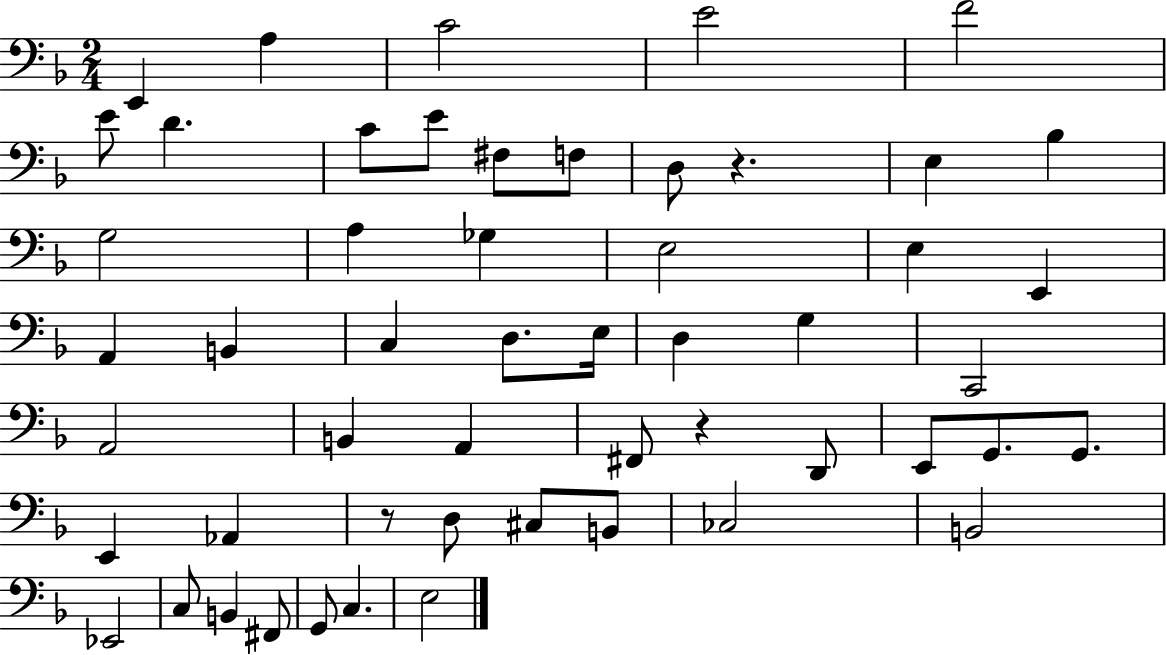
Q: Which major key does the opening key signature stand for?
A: F major